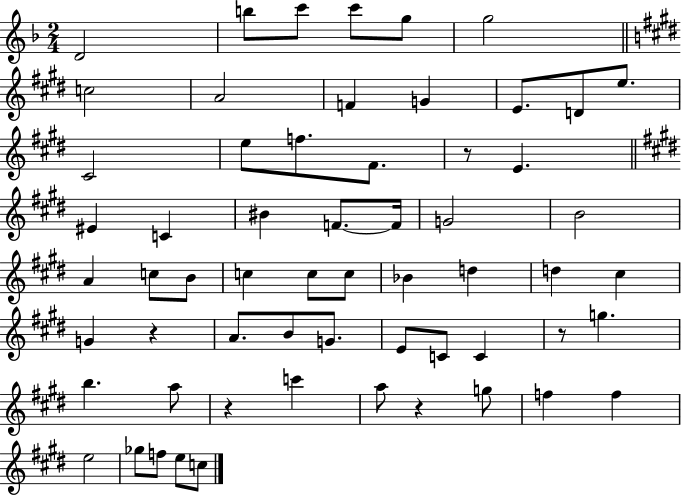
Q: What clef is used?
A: treble